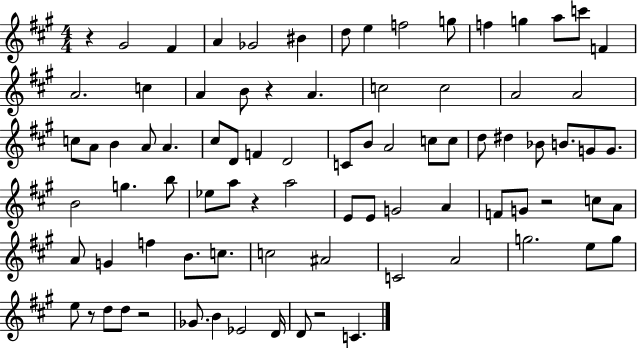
R/q G#4/h F#4/q A4/q Gb4/h B#4/q D5/e E5/q F5/h G5/e F5/q G5/q A5/e C6/e F4/q A4/h. C5/q A4/q B4/e R/q A4/q. C5/h C5/h A4/h A4/h C5/e A4/e B4/q A4/e A4/q. C#5/e D4/e F4/q D4/h C4/e B4/e A4/h C5/e C5/e D5/e D#5/q Bb4/e B4/e. G4/e G4/e. B4/h G5/q. B5/e Eb5/e A5/e R/q A5/h E4/e E4/e G4/h A4/q F4/e G4/e R/h C5/e A4/e A4/e G4/q F5/q B4/e. C5/e. C5/h A#4/h C4/h A4/h G5/h. E5/e G5/e E5/e R/e D5/e D5/e R/h Gb4/e. B4/q Eb4/h D4/s D4/e R/h C4/q.